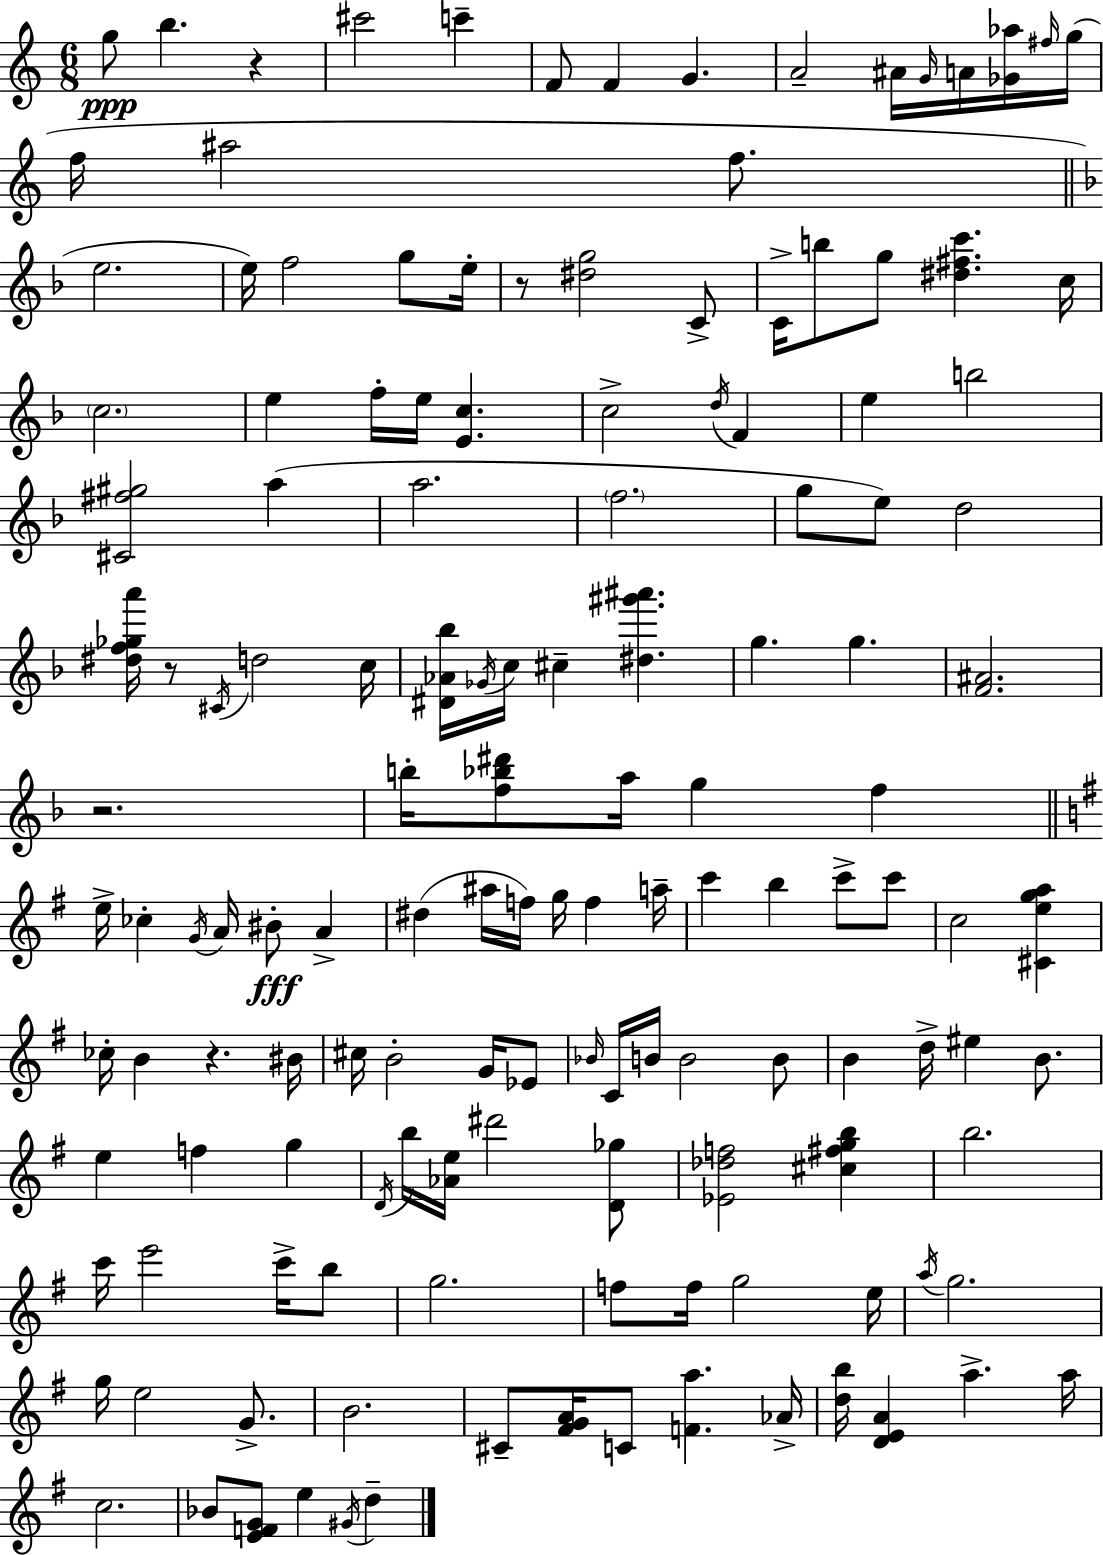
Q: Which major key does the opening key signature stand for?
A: C major